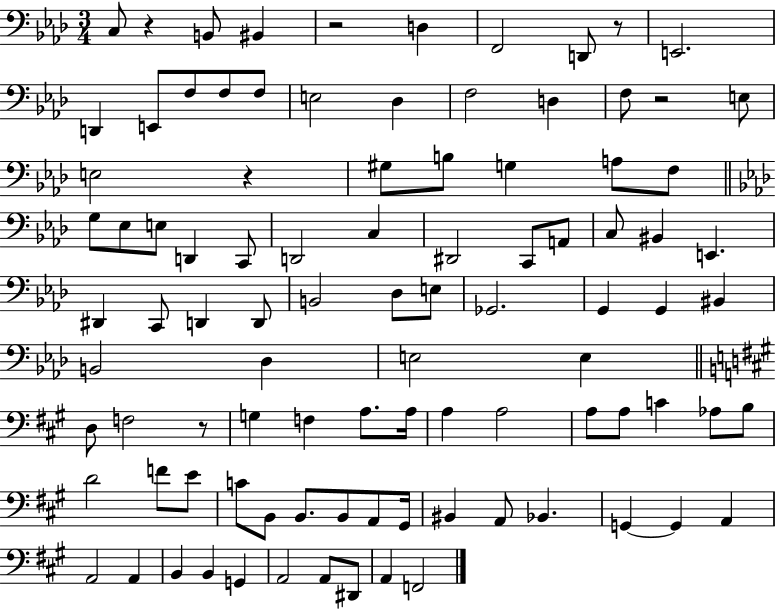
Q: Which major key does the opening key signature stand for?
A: Ab major